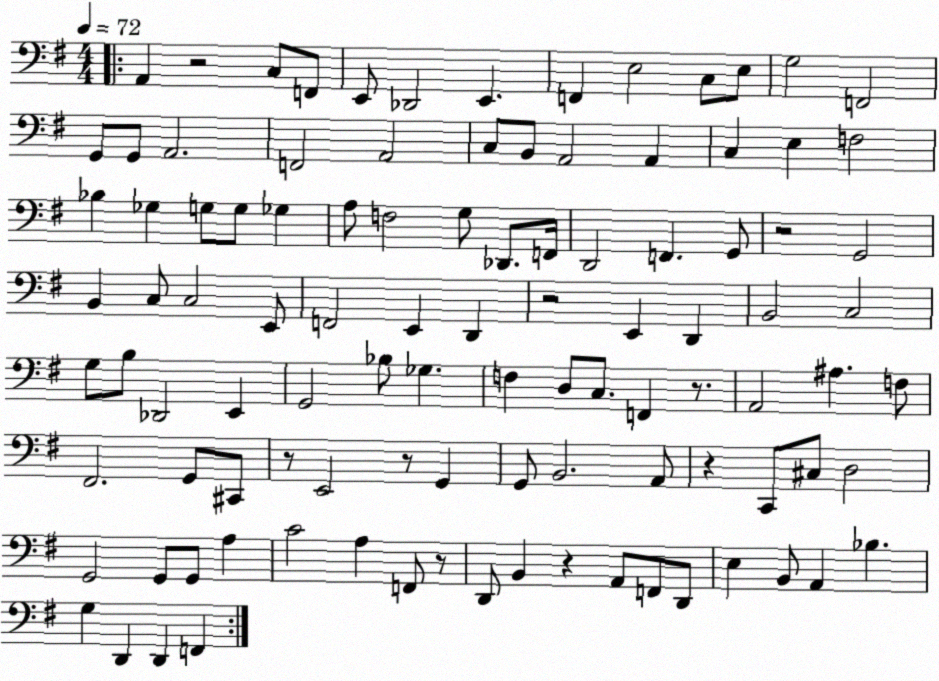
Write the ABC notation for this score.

X:1
T:
M:4/4
L:1/8
Q:1/4=72
K:G clef=bass
|: A,,2 z4 C, =F,, | E,, _D,,4 E,,3 | =F,,2 E,4 C, E, | G,4 =F,,4 |
G,, G,, A,,6 | =F,,4 A,,4 | C, B,, A,,4 A,,2 | C,2 E,2 =F,4 |
_B,2 _G,2 =G, =G, _G,2 | A, =F,4 G, _D,,3/2 =F,,/2 | D,,4 =F,,3 G,, | z4 G,,4 |
B,,2 C, C,4 E,, | =F,,4 E,,2 D,,2 | z4 E,,2 D,,2 | B,,4 C,4 |
G, B, _D,,4 E,,2 | G,,4 _B, _G,3 | =F,2 D, C,3/2 =F,,2 z3/2 | A,,4 ^A,3 =F, |
F,,6 G,, ^C,, | z E,,4 z G,,2 | G,, B,,6 A,, | z2 C,, ^C, D,4 |
G,,4 G,, G,, A,2 | C4 A,2 =F,, z | D,, B,,2 z2 A,, =F,, D,, | E,2 B,, A,,2 _B,3 |
G,2 D,,2 D,,2 =F,,2 :|